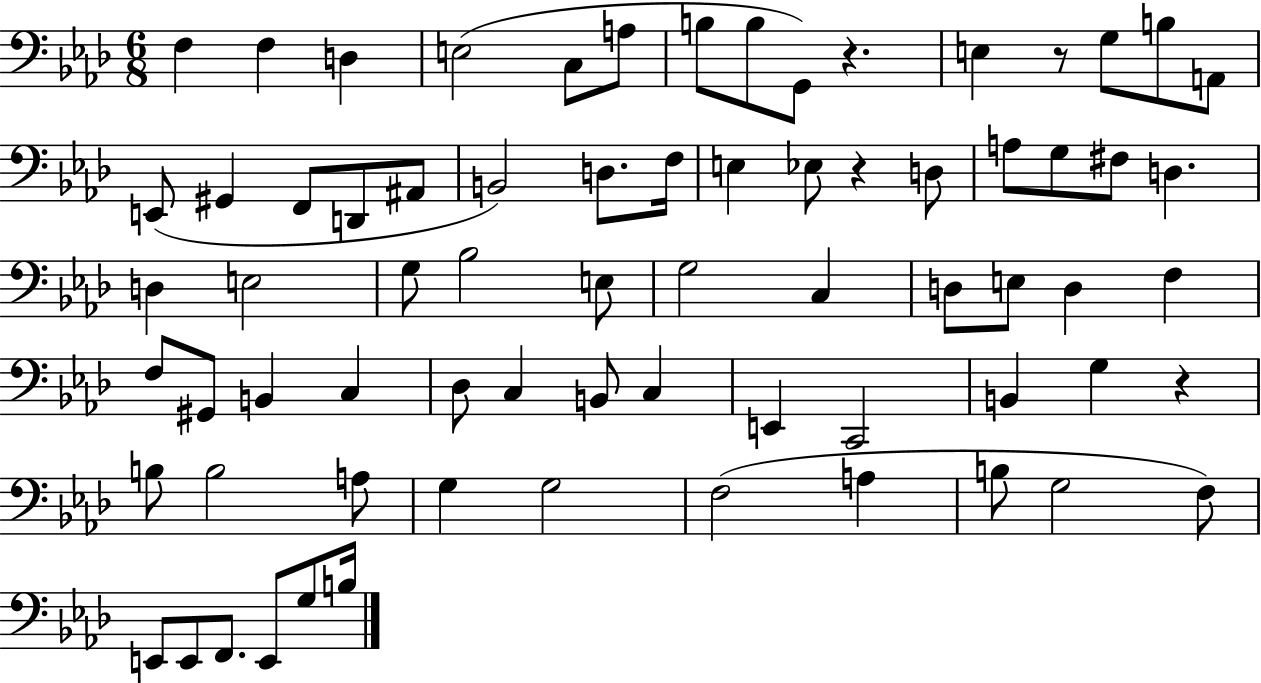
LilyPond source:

{
  \clef bass
  \numericTimeSignature
  \time 6/8
  \key aes \major
  f4 f4 d4 | e2( c8 a8 | b8 b8 g,8) r4. | e4 r8 g8 b8 a,8 | \break e,8( gis,4 f,8 d,8 ais,8 | b,2) d8. f16 | e4 ees8 r4 d8 | a8 g8 fis8 d4. | \break d4 e2 | g8 bes2 e8 | g2 c4 | d8 e8 d4 f4 | \break f8 gis,8 b,4 c4 | des8 c4 b,8 c4 | e,4 c,2 | b,4 g4 r4 | \break b8 b2 a8 | g4 g2 | f2( a4 | b8 g2 f8) | \break e,8 e,8 f,8. e,8 g8 b16 | \bar "|."
}